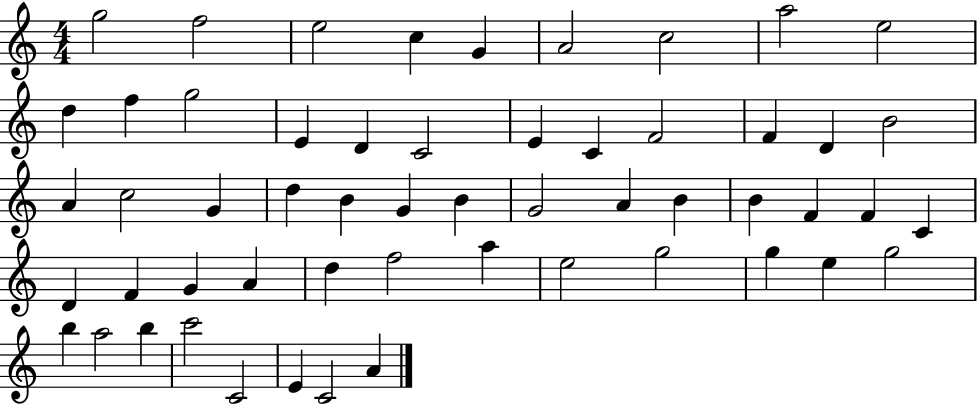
G5/h F5/h E5/h C5/q G4/q A4/h C5/h A5/h E5/h D5/q F5/q G5/h E4/q D4/q C4/h E4/q C4/q F4/h F4/q D4/q B4/h A4/q C5/h G4/q D5/q B4/q G4/q B4/q G4/h A4/q B4/q B4/q F4/q F4/q C4/q D4/q F4/q G4/q A4/q D5/q F5/h A5/q E5/h G5/h G5/q E5/q G5/h B5/q A5/h B5/q C6/h C4/h E4/q C4/h A4/q